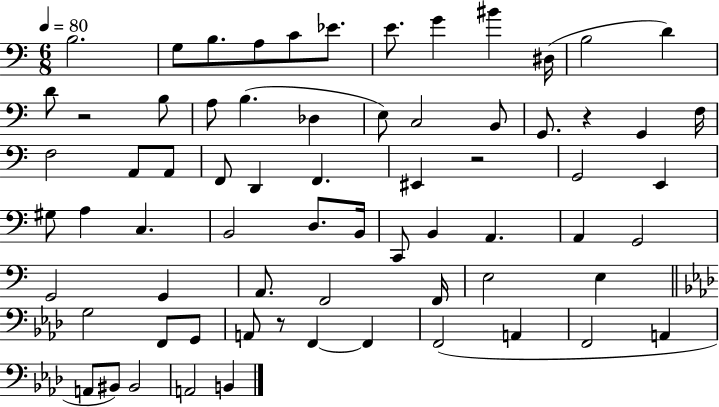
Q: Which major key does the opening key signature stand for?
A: C major